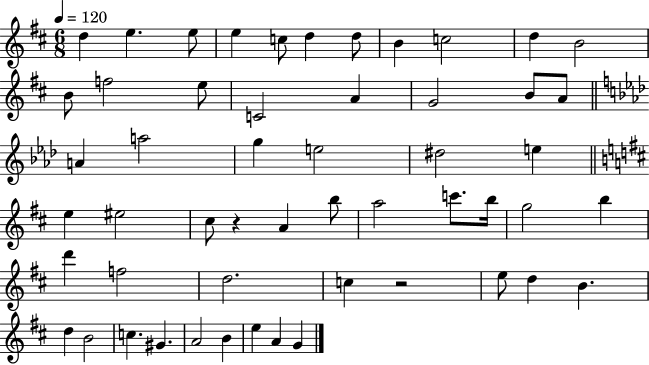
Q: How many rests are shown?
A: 2